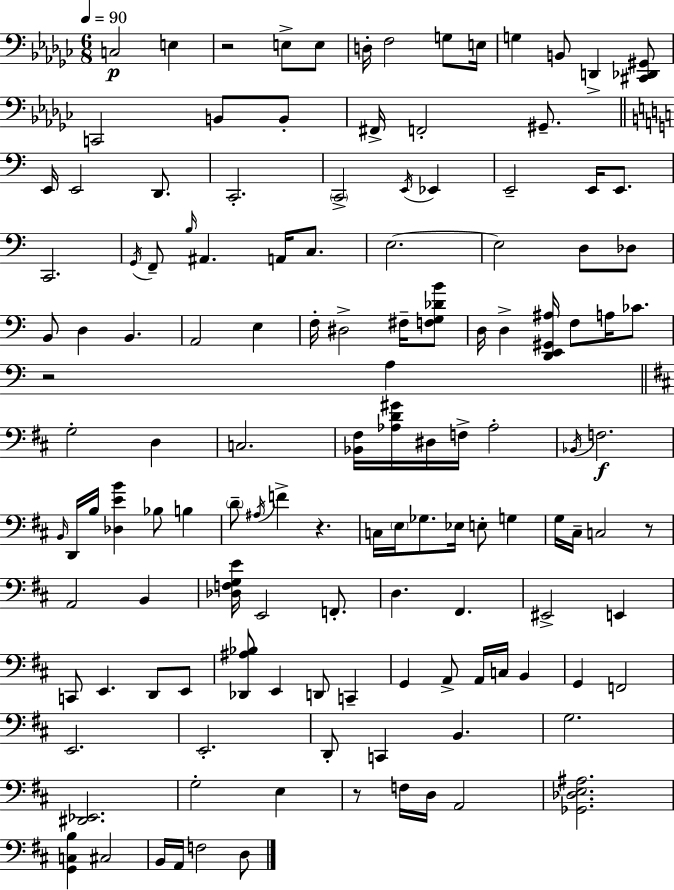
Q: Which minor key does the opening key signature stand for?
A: Eb minor